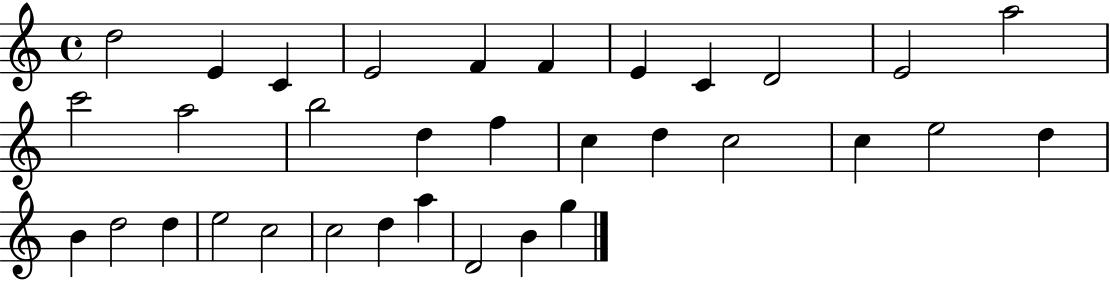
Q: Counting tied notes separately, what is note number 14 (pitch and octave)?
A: B5